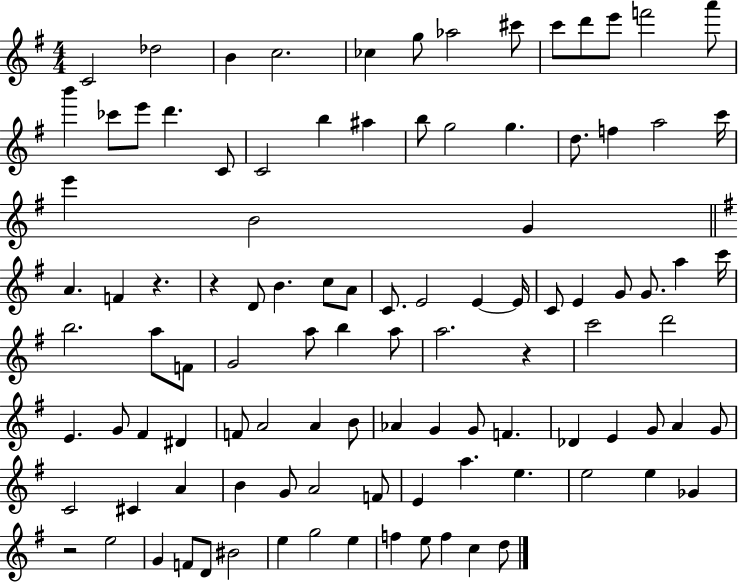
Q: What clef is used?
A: treble